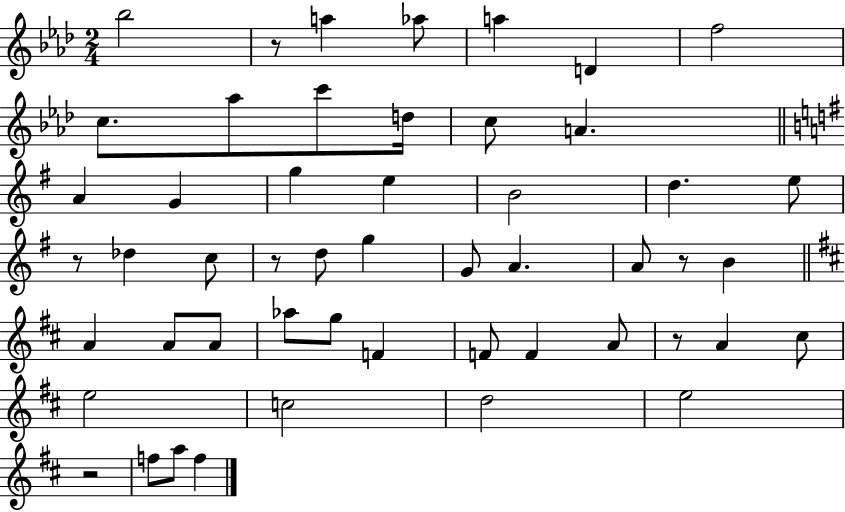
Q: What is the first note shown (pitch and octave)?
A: Bb5